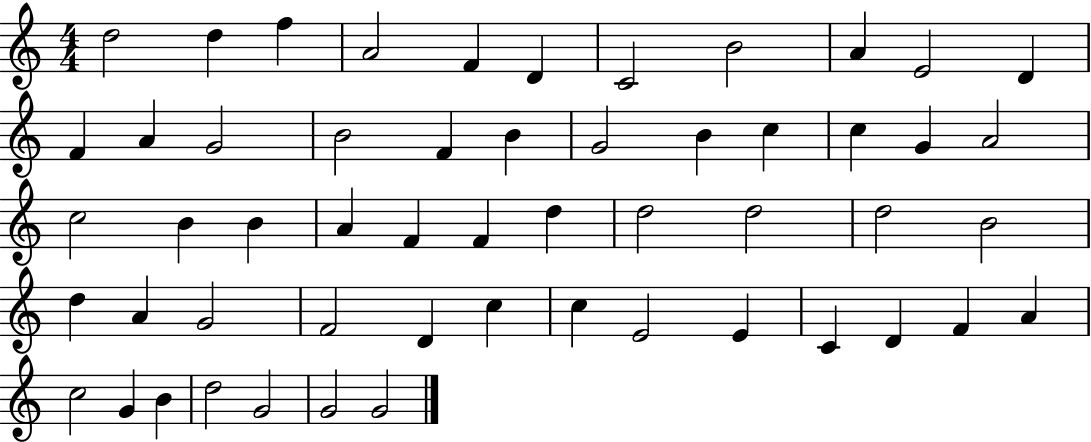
X:1
T:
M:4/4
L:1/8
K:C
d4 d2 f2 | A4 F2 D2 | C4 B4 | A2 E4 D2 |
F2 A2 G4 | B4 F2 B2 | G4 B2 c2 | c2 G2 A4 |
c4 B2 B2 | A2 F2 F2 d2 | d4 d4 | d4 B4 |
d2 A2 G4 | F4 D2 c2 | c2 E4 E2 | C2 D2 F2 A2 |
c4 G2 B2 | d4 G4 | G4 G4 |]